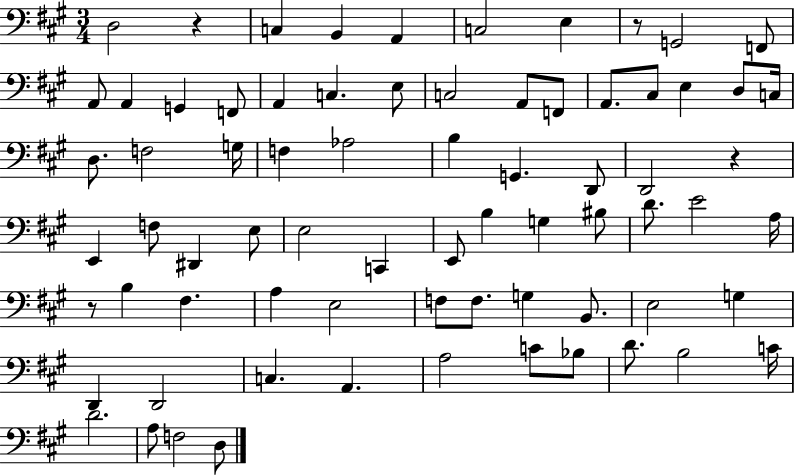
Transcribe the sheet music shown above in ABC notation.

X:1
T:
M:3/4
L:1/8
K:A clef=bass
D,4 z2 | =C,2 B,,2 A,,2 | =C,4 E,2 | z =G,,4 =F,, |
A,, A,,2 =G,,2 =F,, | A,,2 =C,3 E, | =C,4 A,, =F,, | A,,3/2 C, E,2 D, =C,/2 |
D,3/2 =F,4 =G,/2 | =F,2 _A,4 | B,2 =G,,3 D,, | D,,4 z2 |
E,,2 =F, ^D,,2 E, | E,4 =C,,2 | E,, B,2 =G,2 ^B, | D3/2 E4 A,/2 |
z B,2 F,3 | A,2 E,4 | =F, =F,3/2 =G,2 B,,3/2 | E,4 =G,2 |
D,,2 D,,4 | =C,3 A,,3 | A,4 =C _B, | D3/2 B,4 =C/2 |
D6 | A, =F,4 D, |]